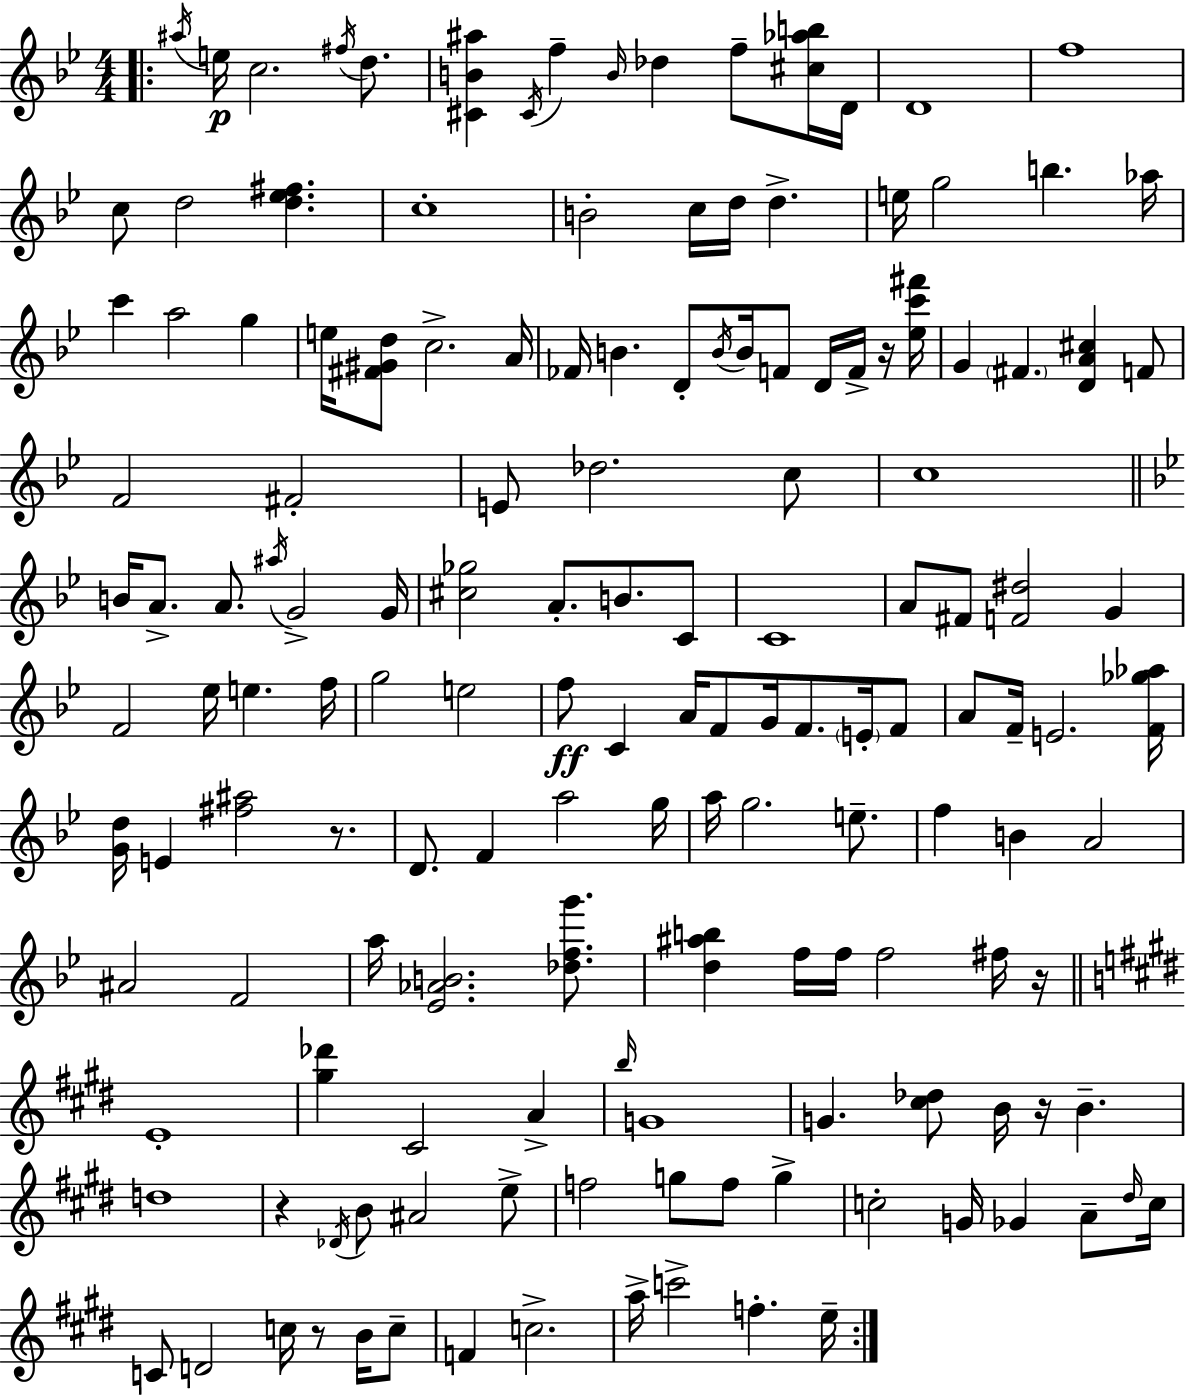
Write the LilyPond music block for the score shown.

{
  \clef treble
  \numericTimeSignature
  \time 4/4
  \key bes \major
  \repeat volta 2 { \bar ".|:" \acciaccatura { ais''16 }\p e''16 c''2. \acciaccatura { fis''16 } d''8. | <cis' b' ais''>4 \acciaccatura { cis'16 } f''4-- \grace { b'16 } des''4 f''8-- <cis'' aes'' b''>16 d'16 | d'1 | f''1 | \break c''8 d''2 <d'' ees'' fis''>4. | c''1-. | b'2-. c''16 d''16 d''4.-> | e''16 g''2 b''4. aes''16 | \break c'''4 a''2 g''4 | e''16 <fis' gis' d''>8 c''2.-> a'16 | fes'16 b'4. d'8-. \acciaccatura { b'16 } b'16 f'8 d'16 f'16-> r16 <ees'' c''' fis'''>16 | g'4 \parenthesize fis'4. <d' a' cis''>4 f'8 | \break f'2 fis'2-. | e'8 des''2. c''8 | c''1 | \bar "||" \break \key bes \major b'16 a'8.-> a'8. \acciaccatura { ais''16 } g'2-> g'16 | <cis'' ges''>2 a'8.-. b'8. c'8 | c'1 | a'8 fis'8 <f' dis''>2 g'4 | \break f'2 ees''16 e''4. f''16 | g''2 e''2 | f''8\ff c'4 a'16 f'8 g'16 f'8. \parenthesize e'16-. f'8 | a'8 f'16-- e'2. <f' ges'' aes''>16 | \break <g' d''>16 e'4 <fis'' ais''>2 r8. | d'8. f'4 a''2 g''16 | a''16 g''2. e''8.-- | f''4 b'4 a'2 | \break ais'2 f'2 | a''16 <ees' aes' b'>2. <des'' f'' g'''>8. | <d'' ais'' b''>4 f''16 f''16 f''2 fis''16 r16 | \bar "||" \break \key e \major e'1-. | <gis'' des'''>4 cis'2 a'4-> | \grace { b''16 } g'1 | g'4. <cis'' des''>8 b'16 r16 b'4.-- | \break d''1 | r4 \acciaccatura { des'16 } b'8 ais'2 e''8-> | f''2 g''8 f''8 g''4-> | c''2-. g'16 ges'4 a'8-- \grace { dis''16 } c''16 | \break c'8 d'2 c''16 r8 b'16 c''8-- | f'4 c''2.-> | a''16-> c'''2-> f''4.-. e''16-- | }
}